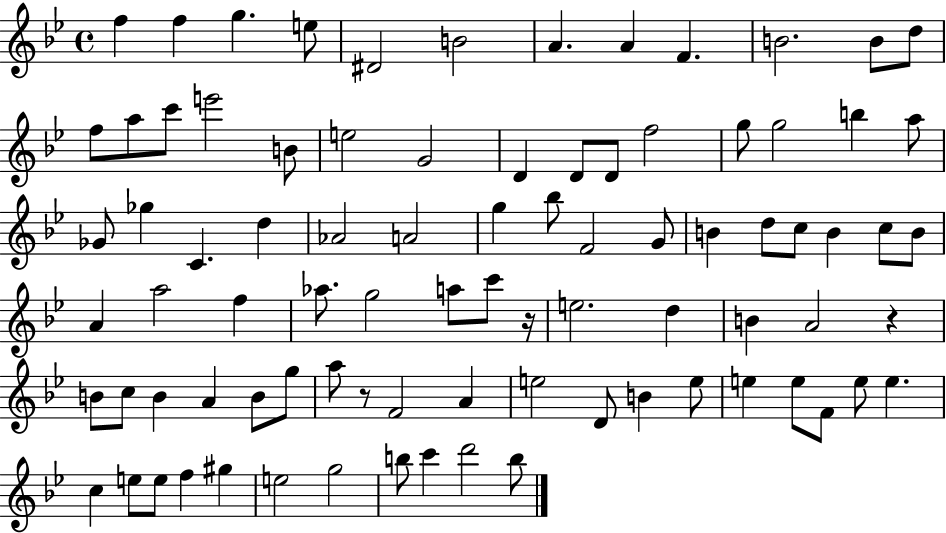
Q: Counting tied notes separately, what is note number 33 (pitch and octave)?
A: A4